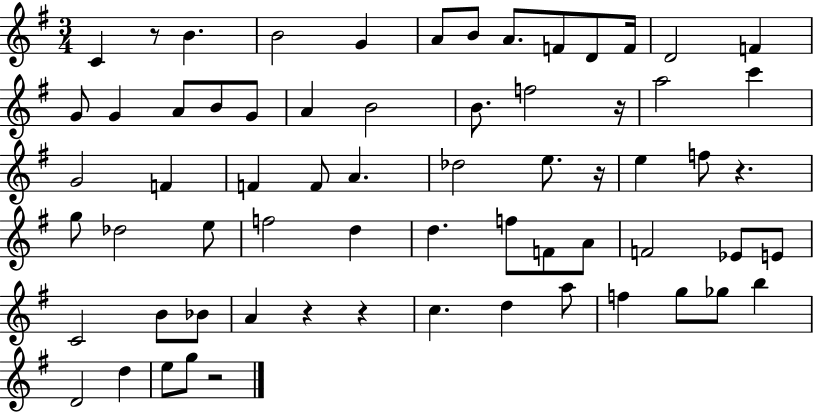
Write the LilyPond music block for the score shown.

{
  \clef treble
  \numericTimeSignature
  \time 3/4
  \key g \major
  c'4 r8 b'4. | b'2 g'4 | a'8 b'8 a'8. f'8 d'8 f'16 | d'2 f'4 | \break g'8 g'4 a'8 b'8 g'8 | a'4 b'2 | b'8. f''2 r16 | a''2 c'''4 | \break g'2 f'4 | f'4 f'8 a'4. | des''2 e''8. r16 | e''4 f''8 r4. | \break g''8 des''2 e''8 | f''2 d''4 | d''4. f''8 f'8 a'8 | f'2 ees'8 e'8 | \break c'2 b'8 bes'8 | a'4 r4 r4 | c''4. d''4 a''8 | f''4 g''8 ges''8 b''4 | \break d'2 d''4 | e''8 g''8 r2 | \bar "|."
}